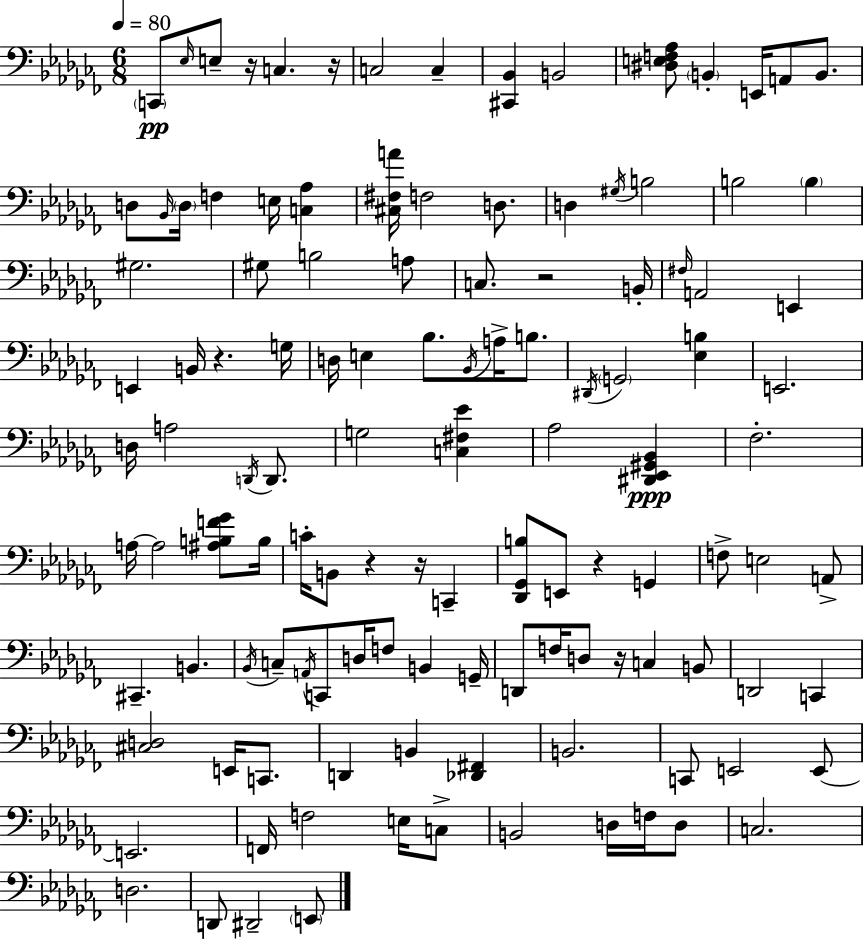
{
  \clef bass
  \numericTimeSignature
  \time 6/8
  \key aes \minor
  \tempo 4 = 80
  \parenthesize c,8\pp \grace { ees16 } e8-- r16 c4. r16 | c2 c4-- | <cis, bes,>4 b,2 | <dis e f aes>8 \parenthesize b,4-. e,16 a,8 b,8. | \break d8 \grace { bes,16 } \parenthesize d16 f4 e16 <c aes>4 | <cis fis a'>16 f2 d8. | d4 \acciaccatura { gis16 } b2 | b2 \parenthesize b4 | \break gis2. | gis8 b2 a8 | c8. r2 b,16-. | \grace { fis16 } a,2 e,4 | \break e,4 b,16 r4. g16 | d16 e4 bes8. \acciaccatura { bes,16 } a16-> b8. | \acciaccatura { dis,16 } \parenthesize g,2 <ees b>4 | e,2. | \break d16 a2 \acciaccatura { d,16 } d,8. | g2 <c fis ees'>4 | aes2 <dis, ees, gis, bes,>4\ppp | fes2.-. | \break a16~ a2 <ais b f' ges'>8 b16 | c'16-. b,8 r4 r16 c,4-- | <des, ges, b>8 e,8 r4 g,4 | f8-> e2 a,8-> | \break cis,4.-- b,4. | \acciaccatura { bes,16 } c8-- \acciaccatura { a,16 } c,8 d16 f8 b,4 g,16-- | d,8 f16 d8 r16 c4 b,8 | d,2 c,4 | \break <cis d>2 e,16 c,8. | d,4 b,4 <des, fis,>4 | b,2. | c,8 e,2 e,8~ | \break e,2. | f,16 f2 e16 c8-> | b,2 d16 f16 d8 | c2. | \break d2. | d,8 dis,2-- \parenthesize e,8 | \bar "|."
}